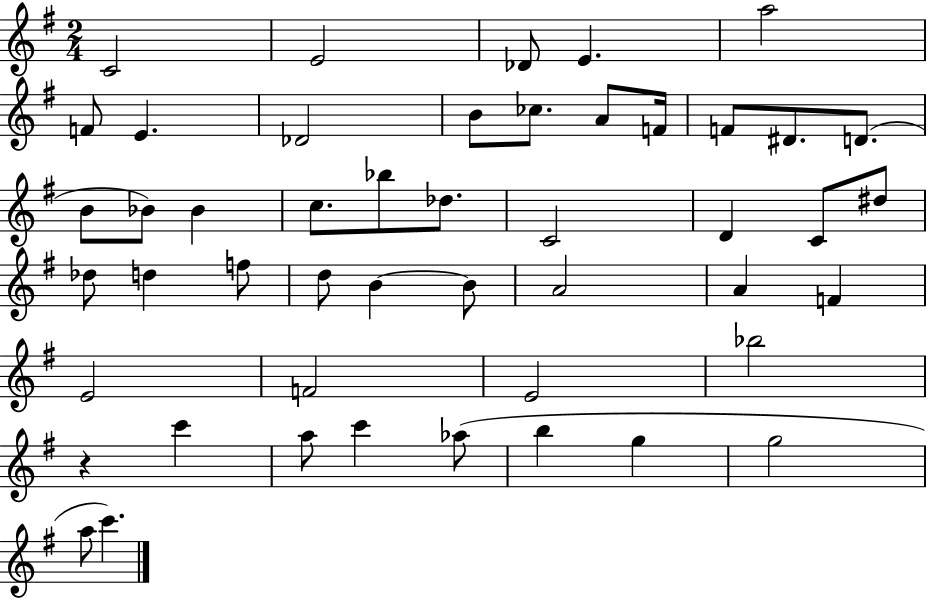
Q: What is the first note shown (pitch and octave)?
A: C4